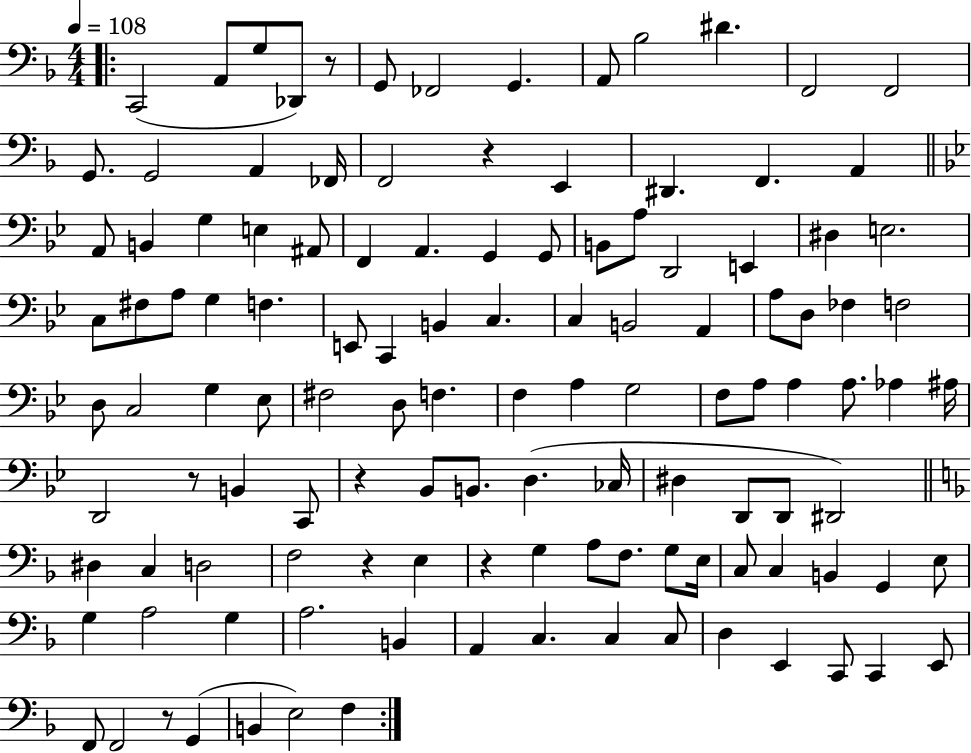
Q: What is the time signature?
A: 4/4